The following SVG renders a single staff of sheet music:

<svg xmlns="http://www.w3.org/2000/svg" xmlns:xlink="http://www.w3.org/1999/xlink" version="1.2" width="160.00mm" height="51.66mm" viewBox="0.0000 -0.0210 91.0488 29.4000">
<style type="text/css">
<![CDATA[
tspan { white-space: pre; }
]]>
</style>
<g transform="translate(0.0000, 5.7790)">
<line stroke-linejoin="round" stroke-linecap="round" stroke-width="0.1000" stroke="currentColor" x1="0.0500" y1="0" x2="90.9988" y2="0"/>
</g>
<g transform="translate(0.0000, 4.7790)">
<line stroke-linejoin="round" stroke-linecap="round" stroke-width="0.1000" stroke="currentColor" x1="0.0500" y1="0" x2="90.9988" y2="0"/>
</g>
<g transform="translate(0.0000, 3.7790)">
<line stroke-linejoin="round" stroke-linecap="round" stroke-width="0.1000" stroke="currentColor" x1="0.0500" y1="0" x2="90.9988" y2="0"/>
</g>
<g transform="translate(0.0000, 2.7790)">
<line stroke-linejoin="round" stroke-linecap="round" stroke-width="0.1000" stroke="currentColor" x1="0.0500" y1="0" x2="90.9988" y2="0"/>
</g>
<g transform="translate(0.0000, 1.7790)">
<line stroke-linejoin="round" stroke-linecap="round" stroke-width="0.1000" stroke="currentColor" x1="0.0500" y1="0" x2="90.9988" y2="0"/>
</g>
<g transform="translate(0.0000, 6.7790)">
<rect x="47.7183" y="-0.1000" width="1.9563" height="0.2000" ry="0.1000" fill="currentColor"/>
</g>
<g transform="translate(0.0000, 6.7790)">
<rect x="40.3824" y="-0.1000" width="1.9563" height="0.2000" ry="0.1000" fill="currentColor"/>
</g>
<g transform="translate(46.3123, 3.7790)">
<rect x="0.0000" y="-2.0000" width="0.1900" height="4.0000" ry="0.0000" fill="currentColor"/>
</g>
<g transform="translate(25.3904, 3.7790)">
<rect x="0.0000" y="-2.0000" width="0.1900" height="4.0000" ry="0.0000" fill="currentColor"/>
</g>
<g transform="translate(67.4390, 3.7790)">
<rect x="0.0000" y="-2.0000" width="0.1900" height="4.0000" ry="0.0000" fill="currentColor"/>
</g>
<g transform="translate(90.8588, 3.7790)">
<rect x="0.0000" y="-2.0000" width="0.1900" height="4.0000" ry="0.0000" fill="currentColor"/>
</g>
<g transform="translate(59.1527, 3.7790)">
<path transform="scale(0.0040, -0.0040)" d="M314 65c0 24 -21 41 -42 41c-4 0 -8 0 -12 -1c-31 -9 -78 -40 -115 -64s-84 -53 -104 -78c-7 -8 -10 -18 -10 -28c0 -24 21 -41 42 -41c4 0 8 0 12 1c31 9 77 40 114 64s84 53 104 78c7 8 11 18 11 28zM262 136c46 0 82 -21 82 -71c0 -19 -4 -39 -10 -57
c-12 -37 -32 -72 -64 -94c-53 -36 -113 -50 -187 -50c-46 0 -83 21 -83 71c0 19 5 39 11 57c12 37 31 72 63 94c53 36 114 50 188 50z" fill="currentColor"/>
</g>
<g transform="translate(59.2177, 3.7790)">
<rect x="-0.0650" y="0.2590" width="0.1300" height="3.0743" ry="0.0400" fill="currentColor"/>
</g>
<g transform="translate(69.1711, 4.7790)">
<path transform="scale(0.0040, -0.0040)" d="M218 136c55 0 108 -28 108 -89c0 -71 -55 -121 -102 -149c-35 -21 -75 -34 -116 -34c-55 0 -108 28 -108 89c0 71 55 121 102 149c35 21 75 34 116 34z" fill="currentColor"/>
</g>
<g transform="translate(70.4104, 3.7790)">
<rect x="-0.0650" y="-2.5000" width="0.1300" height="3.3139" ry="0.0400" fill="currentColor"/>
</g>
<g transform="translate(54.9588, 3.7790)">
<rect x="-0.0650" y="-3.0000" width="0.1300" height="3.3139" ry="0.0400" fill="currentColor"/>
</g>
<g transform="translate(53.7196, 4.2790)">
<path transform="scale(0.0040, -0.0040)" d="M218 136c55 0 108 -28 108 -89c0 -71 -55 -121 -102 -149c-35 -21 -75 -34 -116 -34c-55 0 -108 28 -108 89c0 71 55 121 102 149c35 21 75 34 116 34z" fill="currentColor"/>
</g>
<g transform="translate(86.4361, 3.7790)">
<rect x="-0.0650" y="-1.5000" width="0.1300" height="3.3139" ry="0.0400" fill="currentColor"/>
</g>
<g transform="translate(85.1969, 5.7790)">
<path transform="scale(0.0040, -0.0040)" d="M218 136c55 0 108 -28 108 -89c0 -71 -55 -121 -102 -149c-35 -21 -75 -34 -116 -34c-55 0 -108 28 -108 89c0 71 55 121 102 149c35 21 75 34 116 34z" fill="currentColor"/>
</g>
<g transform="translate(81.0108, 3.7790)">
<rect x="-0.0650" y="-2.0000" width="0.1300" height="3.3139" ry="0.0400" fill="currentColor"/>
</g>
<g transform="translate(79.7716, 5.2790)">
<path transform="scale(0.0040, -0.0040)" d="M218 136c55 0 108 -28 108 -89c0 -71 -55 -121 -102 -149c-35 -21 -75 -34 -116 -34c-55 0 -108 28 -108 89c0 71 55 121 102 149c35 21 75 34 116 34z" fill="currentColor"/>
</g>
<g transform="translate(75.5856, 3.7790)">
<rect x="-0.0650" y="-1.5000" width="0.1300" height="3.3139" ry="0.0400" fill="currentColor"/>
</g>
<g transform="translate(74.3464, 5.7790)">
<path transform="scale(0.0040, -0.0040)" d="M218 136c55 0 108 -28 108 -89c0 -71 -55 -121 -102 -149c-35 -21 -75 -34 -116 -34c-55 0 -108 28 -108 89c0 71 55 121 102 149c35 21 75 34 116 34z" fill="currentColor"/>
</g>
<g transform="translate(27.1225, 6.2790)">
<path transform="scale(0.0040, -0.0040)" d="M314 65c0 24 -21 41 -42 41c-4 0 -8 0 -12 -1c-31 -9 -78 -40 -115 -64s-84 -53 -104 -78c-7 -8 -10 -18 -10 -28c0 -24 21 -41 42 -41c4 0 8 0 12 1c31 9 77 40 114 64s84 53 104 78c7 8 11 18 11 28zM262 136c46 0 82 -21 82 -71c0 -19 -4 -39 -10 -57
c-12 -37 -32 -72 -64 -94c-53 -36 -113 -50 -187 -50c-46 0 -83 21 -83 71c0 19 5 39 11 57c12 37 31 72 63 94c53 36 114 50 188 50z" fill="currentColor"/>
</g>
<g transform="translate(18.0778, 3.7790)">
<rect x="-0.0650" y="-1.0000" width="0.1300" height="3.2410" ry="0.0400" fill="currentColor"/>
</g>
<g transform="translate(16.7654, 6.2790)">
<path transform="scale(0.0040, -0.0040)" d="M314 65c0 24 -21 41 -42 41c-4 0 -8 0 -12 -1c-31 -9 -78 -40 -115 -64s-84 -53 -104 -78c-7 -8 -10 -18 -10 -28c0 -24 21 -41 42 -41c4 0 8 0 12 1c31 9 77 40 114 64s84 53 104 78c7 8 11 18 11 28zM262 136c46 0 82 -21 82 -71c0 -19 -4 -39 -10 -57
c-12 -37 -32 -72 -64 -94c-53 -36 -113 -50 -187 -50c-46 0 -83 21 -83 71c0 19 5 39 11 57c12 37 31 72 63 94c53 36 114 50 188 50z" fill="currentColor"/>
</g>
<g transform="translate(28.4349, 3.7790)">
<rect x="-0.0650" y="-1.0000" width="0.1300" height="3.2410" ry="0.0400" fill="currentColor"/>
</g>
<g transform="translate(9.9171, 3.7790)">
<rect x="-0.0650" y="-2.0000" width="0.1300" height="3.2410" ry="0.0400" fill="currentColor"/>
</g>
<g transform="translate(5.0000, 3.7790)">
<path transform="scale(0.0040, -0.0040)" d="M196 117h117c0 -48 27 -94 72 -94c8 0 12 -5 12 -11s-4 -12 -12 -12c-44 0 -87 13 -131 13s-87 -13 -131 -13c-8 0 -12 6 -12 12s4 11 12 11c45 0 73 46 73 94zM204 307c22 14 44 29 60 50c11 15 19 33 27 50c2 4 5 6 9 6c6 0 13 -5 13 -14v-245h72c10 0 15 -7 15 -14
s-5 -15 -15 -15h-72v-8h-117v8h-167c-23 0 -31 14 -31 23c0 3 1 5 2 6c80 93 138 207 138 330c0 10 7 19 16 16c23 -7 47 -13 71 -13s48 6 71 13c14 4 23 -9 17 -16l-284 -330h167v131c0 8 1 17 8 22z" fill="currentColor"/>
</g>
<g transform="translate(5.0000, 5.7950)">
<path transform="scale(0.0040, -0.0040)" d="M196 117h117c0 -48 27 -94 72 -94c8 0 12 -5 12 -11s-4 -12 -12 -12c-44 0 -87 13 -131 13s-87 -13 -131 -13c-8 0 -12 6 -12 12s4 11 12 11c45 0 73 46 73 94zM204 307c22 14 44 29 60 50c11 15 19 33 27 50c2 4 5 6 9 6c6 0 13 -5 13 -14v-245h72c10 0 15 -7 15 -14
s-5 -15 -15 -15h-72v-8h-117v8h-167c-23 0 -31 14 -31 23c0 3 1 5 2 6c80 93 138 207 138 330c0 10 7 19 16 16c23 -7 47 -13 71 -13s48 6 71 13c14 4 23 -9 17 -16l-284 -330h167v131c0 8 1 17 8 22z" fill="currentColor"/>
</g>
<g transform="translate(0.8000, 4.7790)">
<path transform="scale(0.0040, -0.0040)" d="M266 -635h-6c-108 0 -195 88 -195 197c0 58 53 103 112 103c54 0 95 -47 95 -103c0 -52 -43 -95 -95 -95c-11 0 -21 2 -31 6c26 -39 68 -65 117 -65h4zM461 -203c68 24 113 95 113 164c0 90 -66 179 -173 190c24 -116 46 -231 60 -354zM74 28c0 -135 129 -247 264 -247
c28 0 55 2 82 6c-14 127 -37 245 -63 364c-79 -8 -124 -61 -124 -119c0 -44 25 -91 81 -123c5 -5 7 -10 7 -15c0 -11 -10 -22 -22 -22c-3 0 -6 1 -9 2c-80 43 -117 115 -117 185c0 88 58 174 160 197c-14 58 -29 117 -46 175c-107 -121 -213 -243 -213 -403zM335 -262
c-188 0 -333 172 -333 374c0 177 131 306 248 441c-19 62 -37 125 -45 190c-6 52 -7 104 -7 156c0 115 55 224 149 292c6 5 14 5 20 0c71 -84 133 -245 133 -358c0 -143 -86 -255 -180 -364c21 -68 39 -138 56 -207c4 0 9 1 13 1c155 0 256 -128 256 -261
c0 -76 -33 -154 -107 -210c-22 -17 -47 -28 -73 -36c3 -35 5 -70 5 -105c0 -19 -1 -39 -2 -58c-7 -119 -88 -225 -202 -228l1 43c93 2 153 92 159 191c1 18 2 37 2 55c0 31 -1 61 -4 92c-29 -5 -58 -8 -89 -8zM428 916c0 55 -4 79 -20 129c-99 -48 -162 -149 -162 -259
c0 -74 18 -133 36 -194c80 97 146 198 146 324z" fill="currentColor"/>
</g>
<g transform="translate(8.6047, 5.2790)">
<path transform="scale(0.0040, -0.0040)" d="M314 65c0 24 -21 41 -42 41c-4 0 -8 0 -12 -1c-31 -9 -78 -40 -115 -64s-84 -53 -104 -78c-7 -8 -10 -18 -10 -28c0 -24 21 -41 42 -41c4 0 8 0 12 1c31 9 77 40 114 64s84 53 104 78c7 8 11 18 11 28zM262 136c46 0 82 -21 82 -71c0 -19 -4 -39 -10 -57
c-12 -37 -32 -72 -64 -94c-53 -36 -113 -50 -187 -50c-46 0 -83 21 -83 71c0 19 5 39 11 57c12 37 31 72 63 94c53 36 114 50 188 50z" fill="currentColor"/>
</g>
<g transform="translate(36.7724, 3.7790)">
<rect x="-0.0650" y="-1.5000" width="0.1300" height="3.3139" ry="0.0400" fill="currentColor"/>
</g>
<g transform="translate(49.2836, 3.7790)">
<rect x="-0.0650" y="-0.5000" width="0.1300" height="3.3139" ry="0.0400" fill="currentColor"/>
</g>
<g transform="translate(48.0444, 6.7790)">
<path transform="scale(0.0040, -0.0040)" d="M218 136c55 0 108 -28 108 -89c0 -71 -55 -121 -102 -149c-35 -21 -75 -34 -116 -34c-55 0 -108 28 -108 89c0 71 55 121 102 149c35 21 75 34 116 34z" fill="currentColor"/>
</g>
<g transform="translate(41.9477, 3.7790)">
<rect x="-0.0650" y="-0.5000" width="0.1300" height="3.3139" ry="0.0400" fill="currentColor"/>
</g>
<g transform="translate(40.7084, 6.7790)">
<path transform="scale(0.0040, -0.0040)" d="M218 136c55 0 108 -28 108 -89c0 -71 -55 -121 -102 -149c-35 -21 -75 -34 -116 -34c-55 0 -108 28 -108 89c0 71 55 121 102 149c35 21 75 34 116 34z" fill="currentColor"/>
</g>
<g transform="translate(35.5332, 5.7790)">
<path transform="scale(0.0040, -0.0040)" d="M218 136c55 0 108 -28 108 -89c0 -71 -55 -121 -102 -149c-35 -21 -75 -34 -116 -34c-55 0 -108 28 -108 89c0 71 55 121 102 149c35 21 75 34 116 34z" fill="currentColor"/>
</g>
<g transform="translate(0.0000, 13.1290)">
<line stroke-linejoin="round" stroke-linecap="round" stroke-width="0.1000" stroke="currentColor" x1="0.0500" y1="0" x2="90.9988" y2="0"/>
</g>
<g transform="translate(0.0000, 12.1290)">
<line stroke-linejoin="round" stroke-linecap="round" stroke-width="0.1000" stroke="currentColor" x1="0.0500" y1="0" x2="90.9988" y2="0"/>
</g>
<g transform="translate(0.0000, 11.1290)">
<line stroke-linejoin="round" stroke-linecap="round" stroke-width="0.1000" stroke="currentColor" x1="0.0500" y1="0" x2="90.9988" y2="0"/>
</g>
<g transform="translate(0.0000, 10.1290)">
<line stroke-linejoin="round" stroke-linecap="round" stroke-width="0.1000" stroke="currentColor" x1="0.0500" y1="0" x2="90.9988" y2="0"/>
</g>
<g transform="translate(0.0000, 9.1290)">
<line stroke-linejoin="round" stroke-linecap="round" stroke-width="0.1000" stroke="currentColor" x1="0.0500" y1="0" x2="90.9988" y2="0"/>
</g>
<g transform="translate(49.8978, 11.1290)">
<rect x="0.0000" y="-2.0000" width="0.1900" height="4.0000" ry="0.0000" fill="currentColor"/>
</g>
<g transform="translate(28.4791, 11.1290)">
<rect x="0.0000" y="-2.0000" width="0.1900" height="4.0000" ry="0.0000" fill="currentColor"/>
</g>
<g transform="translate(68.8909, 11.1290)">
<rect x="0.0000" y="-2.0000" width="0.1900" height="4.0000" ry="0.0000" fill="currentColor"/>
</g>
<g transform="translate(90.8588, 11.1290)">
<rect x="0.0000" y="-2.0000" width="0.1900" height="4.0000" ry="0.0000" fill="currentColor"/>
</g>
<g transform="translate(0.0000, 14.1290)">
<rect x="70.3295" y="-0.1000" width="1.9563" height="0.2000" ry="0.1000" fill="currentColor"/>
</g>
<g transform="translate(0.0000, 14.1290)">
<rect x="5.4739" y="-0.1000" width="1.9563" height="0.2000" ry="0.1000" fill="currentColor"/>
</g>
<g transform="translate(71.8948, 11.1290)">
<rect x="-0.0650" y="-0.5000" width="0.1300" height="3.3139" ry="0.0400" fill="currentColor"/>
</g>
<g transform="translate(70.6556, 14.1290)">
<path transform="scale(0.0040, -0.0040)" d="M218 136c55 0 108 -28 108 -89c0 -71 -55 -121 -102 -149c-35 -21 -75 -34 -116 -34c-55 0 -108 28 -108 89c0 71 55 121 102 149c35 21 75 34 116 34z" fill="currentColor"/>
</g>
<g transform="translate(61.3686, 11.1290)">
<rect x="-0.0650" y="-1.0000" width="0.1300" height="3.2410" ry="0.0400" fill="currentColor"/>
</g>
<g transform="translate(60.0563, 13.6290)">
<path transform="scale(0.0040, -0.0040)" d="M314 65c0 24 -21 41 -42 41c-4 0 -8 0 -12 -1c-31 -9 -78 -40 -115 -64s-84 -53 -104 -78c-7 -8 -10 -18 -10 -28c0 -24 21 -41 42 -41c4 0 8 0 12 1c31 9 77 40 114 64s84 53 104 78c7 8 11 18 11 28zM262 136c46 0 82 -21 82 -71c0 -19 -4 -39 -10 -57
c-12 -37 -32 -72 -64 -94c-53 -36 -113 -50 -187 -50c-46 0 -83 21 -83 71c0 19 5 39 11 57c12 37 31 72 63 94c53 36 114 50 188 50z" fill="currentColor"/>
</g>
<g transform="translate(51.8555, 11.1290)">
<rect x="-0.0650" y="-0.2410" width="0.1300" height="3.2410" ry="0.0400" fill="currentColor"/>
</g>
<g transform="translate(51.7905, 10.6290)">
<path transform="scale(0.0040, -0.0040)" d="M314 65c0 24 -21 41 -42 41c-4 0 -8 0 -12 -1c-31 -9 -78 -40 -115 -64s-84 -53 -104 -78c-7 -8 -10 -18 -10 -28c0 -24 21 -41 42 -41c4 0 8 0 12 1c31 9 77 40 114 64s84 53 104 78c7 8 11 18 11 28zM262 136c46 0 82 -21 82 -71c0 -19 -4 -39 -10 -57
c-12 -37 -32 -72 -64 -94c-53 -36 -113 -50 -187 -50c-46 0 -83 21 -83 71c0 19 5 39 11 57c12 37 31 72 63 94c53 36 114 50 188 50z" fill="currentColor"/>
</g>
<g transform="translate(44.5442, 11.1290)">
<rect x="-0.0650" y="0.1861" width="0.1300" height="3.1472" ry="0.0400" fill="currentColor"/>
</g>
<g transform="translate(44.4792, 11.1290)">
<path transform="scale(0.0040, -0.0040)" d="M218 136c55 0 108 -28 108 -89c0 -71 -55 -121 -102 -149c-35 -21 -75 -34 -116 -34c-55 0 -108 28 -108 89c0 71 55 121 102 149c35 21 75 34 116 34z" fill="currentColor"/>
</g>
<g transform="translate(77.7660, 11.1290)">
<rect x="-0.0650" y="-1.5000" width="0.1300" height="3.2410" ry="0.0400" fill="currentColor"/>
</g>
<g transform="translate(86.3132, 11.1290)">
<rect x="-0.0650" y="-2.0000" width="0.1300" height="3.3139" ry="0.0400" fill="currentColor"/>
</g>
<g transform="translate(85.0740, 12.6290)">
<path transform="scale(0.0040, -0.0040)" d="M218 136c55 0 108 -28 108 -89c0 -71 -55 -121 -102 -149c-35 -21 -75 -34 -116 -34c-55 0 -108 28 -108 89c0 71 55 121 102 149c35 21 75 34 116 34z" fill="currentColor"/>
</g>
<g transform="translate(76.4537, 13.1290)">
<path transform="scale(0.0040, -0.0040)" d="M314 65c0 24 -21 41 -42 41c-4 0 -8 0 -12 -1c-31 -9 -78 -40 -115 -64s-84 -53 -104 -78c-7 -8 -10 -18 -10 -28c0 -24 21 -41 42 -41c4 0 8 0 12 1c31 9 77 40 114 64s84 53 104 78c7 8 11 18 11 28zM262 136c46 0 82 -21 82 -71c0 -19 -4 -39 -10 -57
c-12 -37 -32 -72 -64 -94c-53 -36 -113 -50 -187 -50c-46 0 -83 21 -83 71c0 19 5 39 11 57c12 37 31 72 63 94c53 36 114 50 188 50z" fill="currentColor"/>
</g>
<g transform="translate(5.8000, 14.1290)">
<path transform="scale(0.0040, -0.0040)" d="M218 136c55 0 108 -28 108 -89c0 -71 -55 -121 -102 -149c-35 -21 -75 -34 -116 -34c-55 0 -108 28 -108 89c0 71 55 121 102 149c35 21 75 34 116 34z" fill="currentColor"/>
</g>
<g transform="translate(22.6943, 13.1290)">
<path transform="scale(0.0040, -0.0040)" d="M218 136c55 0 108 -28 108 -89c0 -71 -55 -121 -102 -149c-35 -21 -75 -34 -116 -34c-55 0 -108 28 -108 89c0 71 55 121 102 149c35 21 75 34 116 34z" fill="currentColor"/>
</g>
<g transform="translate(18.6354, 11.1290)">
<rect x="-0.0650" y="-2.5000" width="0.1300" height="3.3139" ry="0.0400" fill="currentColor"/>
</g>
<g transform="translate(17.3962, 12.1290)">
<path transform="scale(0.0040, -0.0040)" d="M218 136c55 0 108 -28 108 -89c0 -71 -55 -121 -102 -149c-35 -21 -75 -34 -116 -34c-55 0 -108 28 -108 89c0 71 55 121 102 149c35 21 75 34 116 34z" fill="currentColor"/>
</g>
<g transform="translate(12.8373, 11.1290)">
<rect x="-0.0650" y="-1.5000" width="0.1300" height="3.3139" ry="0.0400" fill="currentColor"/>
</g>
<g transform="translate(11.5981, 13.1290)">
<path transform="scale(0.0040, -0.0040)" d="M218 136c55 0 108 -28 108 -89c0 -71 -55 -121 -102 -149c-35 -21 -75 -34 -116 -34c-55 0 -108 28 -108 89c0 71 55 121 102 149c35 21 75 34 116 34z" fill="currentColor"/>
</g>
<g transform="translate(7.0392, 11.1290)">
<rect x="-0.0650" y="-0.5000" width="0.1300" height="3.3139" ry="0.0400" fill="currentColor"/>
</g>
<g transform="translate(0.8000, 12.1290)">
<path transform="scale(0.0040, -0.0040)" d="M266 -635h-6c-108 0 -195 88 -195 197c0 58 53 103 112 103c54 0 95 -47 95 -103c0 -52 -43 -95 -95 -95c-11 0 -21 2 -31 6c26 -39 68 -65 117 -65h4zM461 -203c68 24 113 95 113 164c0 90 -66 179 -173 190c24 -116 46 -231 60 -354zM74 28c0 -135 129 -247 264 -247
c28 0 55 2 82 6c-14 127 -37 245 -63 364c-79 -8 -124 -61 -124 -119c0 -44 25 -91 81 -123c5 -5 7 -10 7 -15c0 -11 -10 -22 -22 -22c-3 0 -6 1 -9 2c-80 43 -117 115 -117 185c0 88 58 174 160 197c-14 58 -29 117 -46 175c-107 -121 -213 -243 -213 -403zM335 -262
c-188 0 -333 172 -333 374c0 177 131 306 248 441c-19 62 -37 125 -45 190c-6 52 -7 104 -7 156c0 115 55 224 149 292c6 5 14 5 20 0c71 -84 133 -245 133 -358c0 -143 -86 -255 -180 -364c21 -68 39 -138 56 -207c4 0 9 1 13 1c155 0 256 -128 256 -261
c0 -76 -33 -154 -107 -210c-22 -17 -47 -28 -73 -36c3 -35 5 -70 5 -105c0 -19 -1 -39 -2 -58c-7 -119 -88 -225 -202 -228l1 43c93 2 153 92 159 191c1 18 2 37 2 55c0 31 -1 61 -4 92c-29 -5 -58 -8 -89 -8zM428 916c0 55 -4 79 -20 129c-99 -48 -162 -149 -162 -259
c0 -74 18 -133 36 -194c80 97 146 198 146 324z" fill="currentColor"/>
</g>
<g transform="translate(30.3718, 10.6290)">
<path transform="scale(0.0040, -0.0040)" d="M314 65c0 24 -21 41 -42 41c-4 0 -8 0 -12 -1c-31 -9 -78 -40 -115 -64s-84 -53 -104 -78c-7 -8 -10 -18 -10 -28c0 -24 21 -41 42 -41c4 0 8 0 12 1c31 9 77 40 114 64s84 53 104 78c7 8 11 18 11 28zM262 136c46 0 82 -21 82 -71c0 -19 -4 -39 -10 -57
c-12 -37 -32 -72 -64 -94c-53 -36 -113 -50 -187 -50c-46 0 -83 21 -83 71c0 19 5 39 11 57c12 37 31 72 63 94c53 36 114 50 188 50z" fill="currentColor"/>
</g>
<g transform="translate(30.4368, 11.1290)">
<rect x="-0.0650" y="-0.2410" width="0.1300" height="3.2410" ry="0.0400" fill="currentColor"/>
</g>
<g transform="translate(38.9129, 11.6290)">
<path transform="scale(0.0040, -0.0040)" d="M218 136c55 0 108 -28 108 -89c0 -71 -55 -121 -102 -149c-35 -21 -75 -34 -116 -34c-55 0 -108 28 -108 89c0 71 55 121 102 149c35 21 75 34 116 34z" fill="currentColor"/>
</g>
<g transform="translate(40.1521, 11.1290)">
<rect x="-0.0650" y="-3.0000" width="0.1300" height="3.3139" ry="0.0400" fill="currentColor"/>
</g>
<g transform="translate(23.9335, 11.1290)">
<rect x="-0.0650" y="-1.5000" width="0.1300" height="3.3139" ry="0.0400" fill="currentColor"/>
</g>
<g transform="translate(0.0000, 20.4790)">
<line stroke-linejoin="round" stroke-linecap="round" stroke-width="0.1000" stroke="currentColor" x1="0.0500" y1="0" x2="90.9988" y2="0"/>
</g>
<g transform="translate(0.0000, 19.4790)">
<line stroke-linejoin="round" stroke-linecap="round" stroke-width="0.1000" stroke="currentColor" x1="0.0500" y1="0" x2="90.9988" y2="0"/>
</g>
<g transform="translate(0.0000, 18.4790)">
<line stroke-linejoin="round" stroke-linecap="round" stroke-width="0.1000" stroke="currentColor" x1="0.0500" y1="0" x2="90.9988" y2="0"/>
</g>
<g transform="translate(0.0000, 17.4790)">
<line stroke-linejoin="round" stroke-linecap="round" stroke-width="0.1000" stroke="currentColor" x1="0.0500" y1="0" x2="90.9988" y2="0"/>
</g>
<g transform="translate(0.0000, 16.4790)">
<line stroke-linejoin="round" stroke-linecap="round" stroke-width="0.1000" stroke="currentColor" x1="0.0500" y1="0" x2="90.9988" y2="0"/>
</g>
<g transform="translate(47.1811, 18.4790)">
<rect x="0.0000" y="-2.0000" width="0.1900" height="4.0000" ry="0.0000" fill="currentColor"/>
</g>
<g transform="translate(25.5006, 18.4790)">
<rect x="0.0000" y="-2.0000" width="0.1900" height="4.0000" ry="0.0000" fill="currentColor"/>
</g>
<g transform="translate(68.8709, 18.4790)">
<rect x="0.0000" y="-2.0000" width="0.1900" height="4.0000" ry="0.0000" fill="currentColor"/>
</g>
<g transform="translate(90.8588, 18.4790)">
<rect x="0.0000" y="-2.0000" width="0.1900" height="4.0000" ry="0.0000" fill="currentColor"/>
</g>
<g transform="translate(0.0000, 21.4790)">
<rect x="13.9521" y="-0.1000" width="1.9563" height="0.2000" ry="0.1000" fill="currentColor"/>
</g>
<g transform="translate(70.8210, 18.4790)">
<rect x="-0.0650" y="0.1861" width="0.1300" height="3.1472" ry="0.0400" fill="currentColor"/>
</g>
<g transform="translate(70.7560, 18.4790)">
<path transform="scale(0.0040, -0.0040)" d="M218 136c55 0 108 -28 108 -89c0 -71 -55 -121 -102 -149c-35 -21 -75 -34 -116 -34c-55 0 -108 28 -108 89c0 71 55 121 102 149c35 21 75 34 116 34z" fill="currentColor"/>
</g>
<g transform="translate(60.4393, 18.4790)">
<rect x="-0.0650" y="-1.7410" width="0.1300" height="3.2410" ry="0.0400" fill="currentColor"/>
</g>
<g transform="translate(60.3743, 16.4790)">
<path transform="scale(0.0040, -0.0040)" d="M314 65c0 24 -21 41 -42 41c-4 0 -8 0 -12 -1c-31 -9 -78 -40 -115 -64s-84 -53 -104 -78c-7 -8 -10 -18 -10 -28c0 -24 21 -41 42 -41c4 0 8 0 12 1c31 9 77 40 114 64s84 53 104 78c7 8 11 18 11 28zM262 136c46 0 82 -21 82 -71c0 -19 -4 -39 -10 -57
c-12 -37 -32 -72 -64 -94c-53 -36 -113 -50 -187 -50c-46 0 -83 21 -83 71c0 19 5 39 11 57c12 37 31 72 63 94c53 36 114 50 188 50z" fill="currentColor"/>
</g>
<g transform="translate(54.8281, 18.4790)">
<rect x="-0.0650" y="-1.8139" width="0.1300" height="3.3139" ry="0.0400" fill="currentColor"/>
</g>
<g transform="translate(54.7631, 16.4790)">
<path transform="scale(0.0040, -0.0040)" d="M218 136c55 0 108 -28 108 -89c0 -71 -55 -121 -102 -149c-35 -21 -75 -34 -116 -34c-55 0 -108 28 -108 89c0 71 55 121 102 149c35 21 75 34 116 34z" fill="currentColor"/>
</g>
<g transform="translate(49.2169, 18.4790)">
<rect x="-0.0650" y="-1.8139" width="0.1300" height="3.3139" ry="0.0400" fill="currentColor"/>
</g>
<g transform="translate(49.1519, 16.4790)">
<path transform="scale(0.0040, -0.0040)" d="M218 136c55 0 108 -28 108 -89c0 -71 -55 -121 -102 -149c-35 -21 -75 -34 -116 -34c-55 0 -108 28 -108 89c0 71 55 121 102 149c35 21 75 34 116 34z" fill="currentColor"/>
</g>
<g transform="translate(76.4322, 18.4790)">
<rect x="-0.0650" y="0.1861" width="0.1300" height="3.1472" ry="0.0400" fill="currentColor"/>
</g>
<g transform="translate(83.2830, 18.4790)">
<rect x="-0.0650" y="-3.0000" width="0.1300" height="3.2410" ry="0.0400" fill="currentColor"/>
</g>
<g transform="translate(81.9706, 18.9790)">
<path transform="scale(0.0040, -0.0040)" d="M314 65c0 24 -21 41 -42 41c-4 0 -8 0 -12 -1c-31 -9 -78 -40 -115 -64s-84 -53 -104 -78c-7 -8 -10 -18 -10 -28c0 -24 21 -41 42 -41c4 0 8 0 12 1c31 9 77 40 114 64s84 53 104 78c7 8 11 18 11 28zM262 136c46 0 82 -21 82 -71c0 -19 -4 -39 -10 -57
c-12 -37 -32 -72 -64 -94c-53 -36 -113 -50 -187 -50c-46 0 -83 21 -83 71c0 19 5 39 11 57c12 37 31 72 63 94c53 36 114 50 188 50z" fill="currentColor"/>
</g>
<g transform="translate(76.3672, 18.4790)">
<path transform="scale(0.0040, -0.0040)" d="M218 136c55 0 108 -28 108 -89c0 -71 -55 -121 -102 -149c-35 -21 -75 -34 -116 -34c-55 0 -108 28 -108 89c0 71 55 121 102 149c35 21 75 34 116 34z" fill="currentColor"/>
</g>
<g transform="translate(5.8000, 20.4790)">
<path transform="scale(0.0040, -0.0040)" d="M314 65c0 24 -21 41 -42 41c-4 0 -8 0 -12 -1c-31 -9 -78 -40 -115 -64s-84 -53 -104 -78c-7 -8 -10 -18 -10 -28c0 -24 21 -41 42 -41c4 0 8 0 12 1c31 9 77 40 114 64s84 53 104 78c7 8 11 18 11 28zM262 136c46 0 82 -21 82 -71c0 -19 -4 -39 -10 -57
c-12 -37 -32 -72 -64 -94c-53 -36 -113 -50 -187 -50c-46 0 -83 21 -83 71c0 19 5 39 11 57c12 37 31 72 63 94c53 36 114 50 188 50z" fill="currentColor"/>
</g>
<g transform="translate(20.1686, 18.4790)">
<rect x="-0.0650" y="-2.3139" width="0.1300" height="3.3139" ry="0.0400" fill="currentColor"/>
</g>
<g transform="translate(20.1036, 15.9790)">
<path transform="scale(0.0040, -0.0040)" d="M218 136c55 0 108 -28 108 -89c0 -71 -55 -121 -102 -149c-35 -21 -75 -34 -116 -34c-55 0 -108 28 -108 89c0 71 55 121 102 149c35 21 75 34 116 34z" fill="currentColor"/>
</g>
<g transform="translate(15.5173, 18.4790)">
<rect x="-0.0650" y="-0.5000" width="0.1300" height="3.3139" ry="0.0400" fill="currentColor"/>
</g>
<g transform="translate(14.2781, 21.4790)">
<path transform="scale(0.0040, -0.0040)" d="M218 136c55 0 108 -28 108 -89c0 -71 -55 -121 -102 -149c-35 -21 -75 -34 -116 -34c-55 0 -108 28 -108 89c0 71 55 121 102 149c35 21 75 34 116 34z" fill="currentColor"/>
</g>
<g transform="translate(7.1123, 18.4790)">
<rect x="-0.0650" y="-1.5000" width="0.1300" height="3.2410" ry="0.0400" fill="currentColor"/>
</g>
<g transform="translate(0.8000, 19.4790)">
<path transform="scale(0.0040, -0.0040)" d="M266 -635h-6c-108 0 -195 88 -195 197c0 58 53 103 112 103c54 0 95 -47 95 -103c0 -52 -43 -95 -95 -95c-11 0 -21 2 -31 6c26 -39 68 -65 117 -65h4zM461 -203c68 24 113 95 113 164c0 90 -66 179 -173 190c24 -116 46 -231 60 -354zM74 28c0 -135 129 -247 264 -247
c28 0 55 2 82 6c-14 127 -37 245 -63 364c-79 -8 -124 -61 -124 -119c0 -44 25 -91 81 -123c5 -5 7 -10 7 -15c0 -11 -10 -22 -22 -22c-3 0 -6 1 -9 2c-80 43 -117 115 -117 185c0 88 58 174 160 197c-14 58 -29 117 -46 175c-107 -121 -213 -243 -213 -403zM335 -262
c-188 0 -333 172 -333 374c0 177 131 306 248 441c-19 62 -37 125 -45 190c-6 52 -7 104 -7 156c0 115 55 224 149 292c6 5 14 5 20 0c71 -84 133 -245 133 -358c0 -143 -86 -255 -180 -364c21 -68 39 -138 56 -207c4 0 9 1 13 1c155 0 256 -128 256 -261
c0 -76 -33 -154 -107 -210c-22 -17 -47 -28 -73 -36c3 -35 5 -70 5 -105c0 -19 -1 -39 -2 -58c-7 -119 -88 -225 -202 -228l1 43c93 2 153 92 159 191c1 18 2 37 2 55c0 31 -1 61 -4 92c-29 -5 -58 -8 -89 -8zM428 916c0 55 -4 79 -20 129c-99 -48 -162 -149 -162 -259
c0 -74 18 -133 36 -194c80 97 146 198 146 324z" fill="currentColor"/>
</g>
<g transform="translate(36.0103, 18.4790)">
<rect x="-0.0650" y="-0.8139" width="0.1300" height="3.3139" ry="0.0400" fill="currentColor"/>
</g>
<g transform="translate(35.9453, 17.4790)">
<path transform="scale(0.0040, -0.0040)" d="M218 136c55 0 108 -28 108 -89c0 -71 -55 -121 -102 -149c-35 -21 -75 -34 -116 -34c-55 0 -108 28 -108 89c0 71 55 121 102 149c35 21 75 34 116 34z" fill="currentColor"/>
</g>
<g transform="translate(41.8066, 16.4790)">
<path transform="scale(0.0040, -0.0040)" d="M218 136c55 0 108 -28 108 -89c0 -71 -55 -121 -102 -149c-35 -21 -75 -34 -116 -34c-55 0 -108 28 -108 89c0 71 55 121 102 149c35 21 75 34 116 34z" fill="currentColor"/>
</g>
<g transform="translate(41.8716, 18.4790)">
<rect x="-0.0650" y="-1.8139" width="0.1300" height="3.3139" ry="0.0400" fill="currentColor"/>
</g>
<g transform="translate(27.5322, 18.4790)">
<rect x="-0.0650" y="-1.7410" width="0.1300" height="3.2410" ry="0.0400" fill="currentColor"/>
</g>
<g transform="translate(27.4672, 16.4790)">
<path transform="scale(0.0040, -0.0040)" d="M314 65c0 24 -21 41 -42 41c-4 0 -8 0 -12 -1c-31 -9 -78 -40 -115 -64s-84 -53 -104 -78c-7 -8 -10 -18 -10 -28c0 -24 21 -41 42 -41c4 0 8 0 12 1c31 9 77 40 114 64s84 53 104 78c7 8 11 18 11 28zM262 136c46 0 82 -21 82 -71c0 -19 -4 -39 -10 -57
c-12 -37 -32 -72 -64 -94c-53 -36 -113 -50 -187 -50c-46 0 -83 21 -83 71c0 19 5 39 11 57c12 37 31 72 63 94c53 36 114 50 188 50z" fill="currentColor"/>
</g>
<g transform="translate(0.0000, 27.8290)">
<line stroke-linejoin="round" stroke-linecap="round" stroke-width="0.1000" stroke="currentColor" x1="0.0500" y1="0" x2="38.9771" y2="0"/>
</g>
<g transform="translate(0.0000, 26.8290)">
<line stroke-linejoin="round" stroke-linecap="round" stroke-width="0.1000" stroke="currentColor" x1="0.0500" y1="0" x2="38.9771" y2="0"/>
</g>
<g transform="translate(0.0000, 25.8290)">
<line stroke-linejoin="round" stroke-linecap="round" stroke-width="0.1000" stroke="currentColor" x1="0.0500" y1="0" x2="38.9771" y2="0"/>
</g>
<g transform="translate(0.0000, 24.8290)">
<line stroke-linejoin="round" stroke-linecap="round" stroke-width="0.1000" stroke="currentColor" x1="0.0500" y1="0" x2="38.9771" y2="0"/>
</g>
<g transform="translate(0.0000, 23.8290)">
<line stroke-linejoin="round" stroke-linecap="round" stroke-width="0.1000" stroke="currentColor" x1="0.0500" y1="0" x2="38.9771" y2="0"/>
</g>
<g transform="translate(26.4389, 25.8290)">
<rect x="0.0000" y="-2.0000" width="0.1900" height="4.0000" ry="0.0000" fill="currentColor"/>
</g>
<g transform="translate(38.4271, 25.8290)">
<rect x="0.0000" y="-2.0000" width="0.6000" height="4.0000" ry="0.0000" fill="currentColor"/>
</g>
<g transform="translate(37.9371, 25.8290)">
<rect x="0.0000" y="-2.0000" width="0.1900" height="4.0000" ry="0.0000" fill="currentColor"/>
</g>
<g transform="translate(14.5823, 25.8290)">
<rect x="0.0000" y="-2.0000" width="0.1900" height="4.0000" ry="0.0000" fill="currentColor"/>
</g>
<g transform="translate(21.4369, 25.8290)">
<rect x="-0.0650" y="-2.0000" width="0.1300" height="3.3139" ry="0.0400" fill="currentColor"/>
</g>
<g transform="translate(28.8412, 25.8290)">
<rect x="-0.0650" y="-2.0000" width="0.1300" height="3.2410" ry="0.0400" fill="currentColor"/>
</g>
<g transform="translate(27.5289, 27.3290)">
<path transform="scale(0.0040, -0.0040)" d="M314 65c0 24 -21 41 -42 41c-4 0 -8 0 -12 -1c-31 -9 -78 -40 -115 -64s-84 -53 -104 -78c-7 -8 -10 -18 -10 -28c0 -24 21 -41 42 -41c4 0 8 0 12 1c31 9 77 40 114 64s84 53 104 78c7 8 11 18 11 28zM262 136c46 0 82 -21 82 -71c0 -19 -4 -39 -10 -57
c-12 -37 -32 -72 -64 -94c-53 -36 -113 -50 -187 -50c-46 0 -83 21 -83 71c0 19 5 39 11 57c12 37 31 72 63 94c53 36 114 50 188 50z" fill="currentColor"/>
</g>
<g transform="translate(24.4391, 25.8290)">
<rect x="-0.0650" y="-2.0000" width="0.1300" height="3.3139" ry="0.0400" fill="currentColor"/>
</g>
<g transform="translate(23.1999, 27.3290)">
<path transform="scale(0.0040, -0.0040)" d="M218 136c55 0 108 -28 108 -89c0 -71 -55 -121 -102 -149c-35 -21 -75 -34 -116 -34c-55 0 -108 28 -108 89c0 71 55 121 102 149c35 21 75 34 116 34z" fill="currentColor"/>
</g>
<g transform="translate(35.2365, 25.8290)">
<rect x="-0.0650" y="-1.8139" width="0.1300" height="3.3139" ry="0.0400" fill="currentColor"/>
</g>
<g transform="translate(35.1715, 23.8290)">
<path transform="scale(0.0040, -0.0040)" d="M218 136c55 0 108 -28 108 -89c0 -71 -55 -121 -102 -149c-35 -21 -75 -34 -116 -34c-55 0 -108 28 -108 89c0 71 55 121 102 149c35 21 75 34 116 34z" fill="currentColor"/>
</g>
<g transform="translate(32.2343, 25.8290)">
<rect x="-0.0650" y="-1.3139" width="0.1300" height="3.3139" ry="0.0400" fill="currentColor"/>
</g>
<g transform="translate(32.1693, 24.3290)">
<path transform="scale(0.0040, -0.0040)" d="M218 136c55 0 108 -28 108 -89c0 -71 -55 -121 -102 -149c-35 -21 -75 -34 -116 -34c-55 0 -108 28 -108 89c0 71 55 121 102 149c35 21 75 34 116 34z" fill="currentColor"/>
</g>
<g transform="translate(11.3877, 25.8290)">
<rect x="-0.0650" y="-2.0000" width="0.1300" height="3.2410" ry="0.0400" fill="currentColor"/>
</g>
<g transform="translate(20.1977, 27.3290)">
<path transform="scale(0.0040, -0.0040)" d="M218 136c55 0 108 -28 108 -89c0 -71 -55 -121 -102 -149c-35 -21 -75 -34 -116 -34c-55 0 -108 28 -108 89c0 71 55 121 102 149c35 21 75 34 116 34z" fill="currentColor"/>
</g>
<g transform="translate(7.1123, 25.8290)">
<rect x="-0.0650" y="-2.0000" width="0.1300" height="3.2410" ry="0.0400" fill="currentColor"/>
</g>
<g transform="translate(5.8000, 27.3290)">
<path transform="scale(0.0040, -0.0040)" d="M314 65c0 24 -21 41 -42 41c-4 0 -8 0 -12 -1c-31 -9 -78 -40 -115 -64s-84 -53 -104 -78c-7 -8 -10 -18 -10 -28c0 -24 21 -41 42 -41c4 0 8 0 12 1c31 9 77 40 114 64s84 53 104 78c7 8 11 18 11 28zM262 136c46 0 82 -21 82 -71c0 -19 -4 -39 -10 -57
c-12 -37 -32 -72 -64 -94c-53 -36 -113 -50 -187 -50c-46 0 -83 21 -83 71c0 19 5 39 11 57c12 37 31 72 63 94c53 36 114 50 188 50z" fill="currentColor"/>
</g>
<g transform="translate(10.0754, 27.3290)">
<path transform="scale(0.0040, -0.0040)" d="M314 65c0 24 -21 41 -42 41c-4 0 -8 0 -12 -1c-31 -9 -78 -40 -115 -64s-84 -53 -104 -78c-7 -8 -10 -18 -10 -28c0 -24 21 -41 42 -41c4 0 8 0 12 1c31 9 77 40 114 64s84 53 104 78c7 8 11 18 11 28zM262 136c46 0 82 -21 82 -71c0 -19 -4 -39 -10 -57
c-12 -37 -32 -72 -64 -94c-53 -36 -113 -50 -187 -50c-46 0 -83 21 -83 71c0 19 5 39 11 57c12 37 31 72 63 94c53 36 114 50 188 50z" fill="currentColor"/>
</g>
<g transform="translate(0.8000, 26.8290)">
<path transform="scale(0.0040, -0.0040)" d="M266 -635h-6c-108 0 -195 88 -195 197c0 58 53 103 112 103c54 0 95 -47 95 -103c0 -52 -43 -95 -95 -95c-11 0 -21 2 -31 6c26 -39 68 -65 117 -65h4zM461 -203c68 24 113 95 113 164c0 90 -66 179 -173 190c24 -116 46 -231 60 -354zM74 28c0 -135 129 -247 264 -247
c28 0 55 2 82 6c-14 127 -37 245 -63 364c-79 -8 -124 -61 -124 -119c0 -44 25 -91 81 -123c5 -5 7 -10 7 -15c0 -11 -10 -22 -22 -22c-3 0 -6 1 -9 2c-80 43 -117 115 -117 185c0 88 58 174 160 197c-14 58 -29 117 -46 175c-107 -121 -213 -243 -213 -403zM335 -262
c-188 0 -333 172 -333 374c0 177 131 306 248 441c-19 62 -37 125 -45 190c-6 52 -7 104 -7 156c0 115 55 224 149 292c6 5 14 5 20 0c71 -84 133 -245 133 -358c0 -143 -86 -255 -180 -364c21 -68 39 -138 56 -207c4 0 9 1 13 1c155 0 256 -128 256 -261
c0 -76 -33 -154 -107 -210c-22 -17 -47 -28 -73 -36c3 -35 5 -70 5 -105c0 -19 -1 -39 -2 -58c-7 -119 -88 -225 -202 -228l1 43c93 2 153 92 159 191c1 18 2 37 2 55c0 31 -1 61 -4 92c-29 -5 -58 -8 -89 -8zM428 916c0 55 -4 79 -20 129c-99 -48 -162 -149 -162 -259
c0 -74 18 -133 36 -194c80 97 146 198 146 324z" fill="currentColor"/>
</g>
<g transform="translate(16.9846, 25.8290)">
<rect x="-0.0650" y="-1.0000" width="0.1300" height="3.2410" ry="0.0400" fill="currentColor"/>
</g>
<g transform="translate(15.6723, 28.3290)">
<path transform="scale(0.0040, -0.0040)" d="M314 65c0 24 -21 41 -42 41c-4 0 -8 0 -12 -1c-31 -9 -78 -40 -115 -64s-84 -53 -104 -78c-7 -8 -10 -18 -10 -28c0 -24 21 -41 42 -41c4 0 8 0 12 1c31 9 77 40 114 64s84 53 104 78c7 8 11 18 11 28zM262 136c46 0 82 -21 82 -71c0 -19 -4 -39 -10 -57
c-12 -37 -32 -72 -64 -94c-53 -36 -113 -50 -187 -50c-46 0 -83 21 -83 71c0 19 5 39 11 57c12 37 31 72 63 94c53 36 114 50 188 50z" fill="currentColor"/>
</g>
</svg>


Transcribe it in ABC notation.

X:1
T:
M:4/4
L:1/8
K:C
F4 D4 | D4 E2 C2 | C2 A2 B4 | G2 E2 F2 E2 |
C2 E2 G2 E2 | c4 A2 B2 | c4 D4 | C2 E4 F2 |
E4 C2 g2 | f4 d2 f2 | f2 f2 f4 | B2 B2 A4 |
F4 F4 | D4 F2 F2 | F4 e2 f2 |]